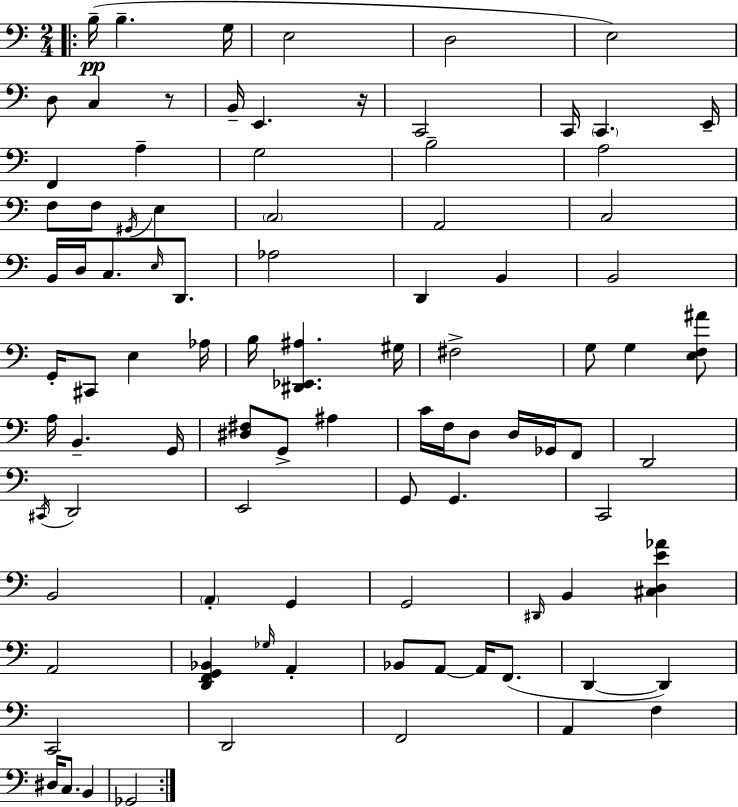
{
  \clef bass
  \numericTimeSignature
  \time 2/4
  \key c \major
  \repeat volta 2 { \bar ".|:" b16--(\pp b4.-- g16 | e2 | d2 | e2) | \break d8 c4 r8 | b,16-- e,4. r16 | c,2 | c,16 \parenthesize c,4. e,16-- | \break f,4 a4-- | g2 | b2-- | a2 | \break f8 f8 \acciaccatura { gis,16 } e4 | \parenthesize c2 | a,2 | c2 | \break b,16 d16 c8. \grace { e16 } d,8. | aes2 | d,4 b,4 | b,2 | \break g,16-. cis,8 e4 aes16 | b16 <dis, ees, ais>4. gis16 | fis2-> | g8 g4 <e f ais'>8 | \break a16 b,4.-- g,16 | <dis fis>8 g,8-> ais4 | c'16 f16 d8 d16 ges,16 f,8 | d,2 | \break \acciaccatura { cis,16 } d,2 | e,2 | g,8 g,4. | c,2 | \break b,2 | \parenthesize a,4-. g,4 | g,2 | \grace { dis,16 } b,4 <cis d e' aes'>4 | \break a,2 | <d, f, g, bes,>4 \grace { ges16 } a,4-. | bes,8 a,8~ a,16 f,8.( | d,4~ d,4) | \break c,2 | d,2 | f,2 | a,4 f4 | \break dis16 c8. b,4 | ges,2 | }
}